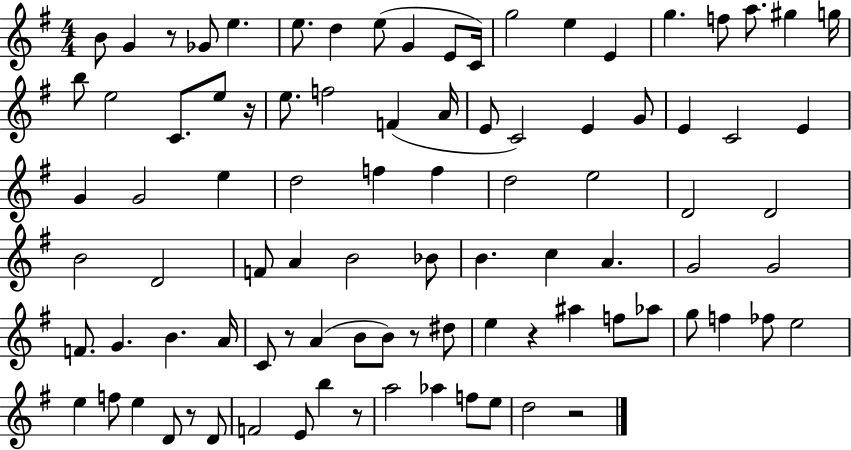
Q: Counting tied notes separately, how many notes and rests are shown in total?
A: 92